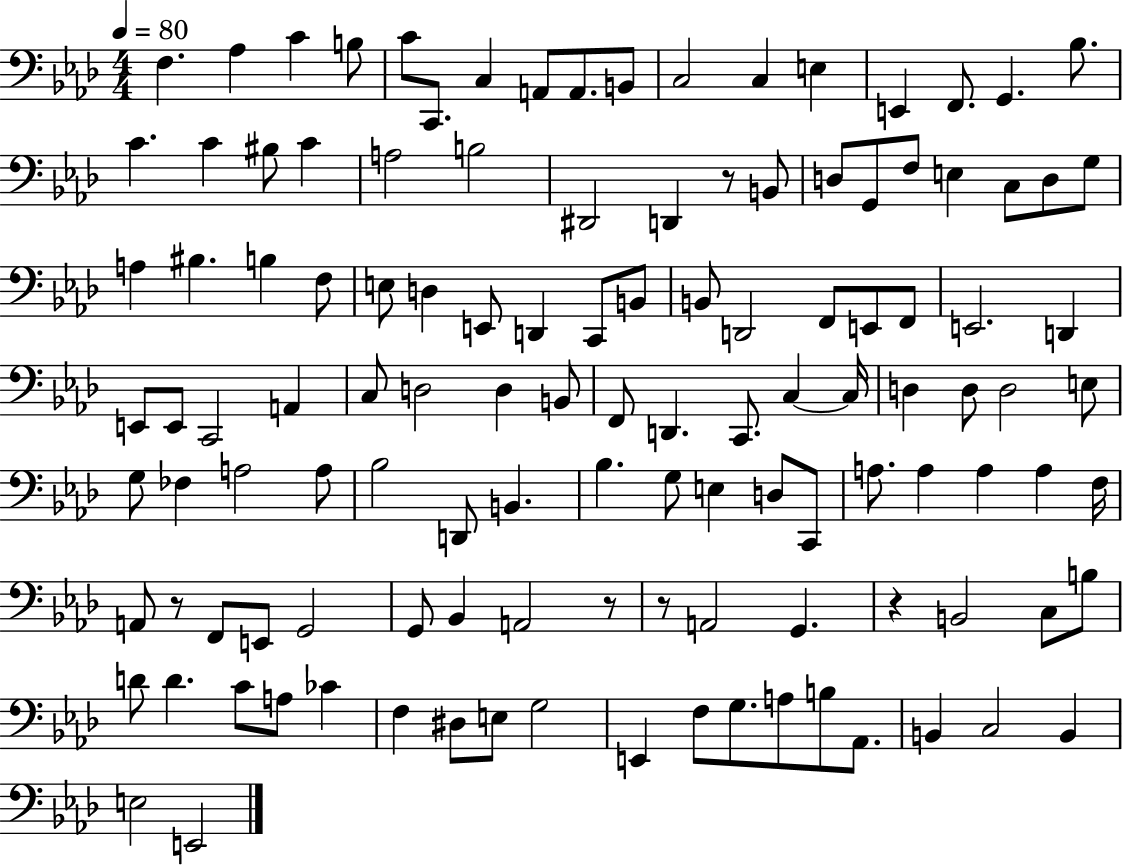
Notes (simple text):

F3/q. Ab3/q C4/q B3/e C4/e C2/e. C3/q A2/e A2/e. B2/e C3/h C3/q E3/q E2/q F2/e. G2/q. Bb3/e. C4/q. C4/q B#3/e C4/q A3/h B3/h D#2/h D2/q R/e B2/e D3/e G2/e F3/e E3/q C3/e D3/e G3/e A3/q B#3/q. B3/q F3/e E3/e D3/q E2/e D2/q C2/e B2/e B2/e D2/h F2/e E2/e F2/e E2/h. D2/q E2/e E2/e C2/h A2/q C3/e D3/h D3/q B2/e F2/e D2/q. C2/e. C3/q C3/s D3/q D3/e D3/h E3/e G3/e Fb3/q A3/h A3/e Bb3/h D2/e B2/q. Bb3/q. G3/e E3/q D3/e C2/e A3/e. A3/q A3/q A3/q F3/s A2/e R/e F2/e E2/e G2/h G2/e Bb2/q A2/h R/e R/e A2/h G2/q. R/q B2/h C3/e B3/e D4/e D4/q. C4/e A3/e Cb4/q F3/q D#3/e E3/e G3/h E2/q F3/e G3/e. A3/e B3/e Ab2/e. B2/q C3/h B2/q E3/h E2/h